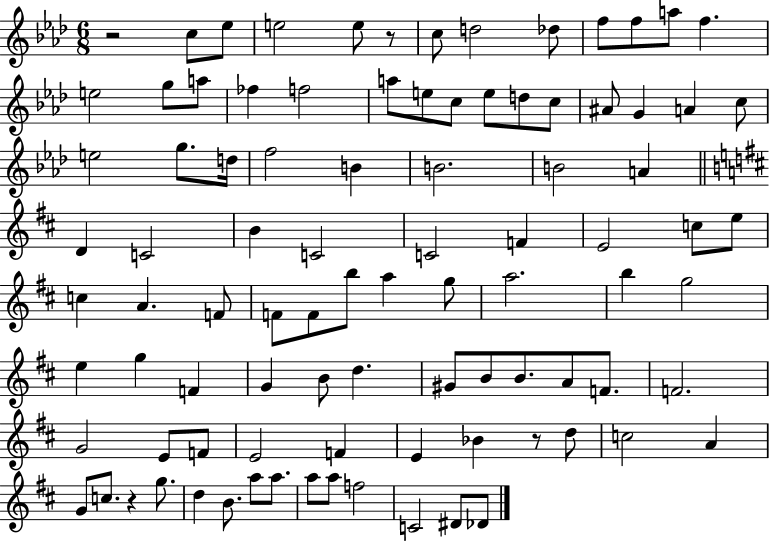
{
  \clef treble
  \numericTimeSignature
  \time 6/8
  \key aes \major
  r2 c''8 ees''8 | e''2 e''8 r8 | c''8 d''2 des''8 | f''8 f''8 a''8 f''4. | \break e''2 g''8 a''8 | fes''4 f''2 | a''8 e''8 c''8 e''8 d''8 c''8 | ais'8 g'4 a'4 c''8 | \break e''2 g''8. d''16 | f''2 b'4 | b'2. | b'2 a'4 | \break \bar "||" \break \key d \major d'4 c'2 | b'4 c'2 | c'2 f'4 | e'2 c''8 e''8 | \break c''4 a'4. f'8 | f'8 f'8 b''8 a''4 g''8 | a''2. | b''4 g''2 | \break e''4 g''4 f'4 | g'4 b'8 d''4. | gis'8 b'8 b'8. a'8 f'8. | f'2. | \break g'2 e'8 f'8 | e'2 f'4 | e'4 bes'4 r8 d''8 | c''2 a'4 | \break g'8 c''8. r4 g''8. | d''4 b'8. a''8 a''8. | a''8 a''8 f''2 | c'2 dis'8 des'8 | \break \bar "|."
}